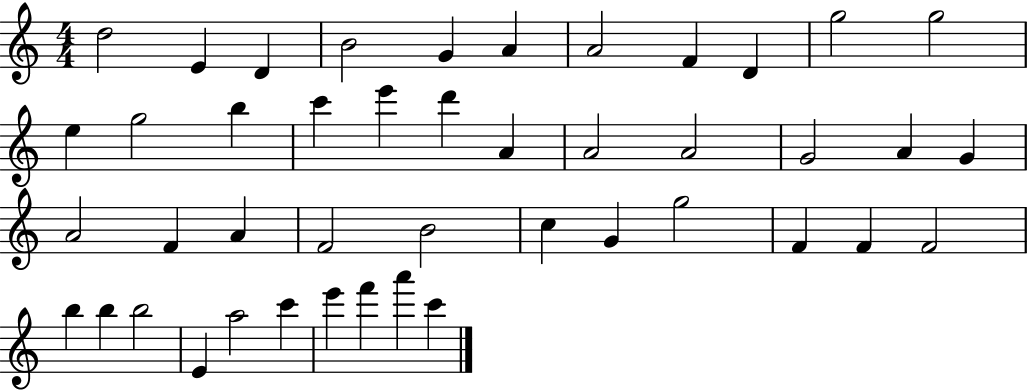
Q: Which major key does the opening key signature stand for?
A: C major